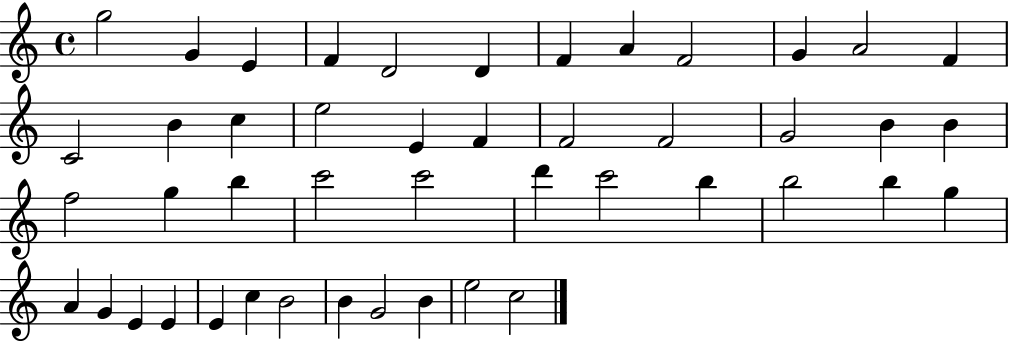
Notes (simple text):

G5/h G4/q E4/q F4/q D4/h D4/q F4/q A4/q F4/h G4/q A4/h F4/q C4/h B4/q C5/q E5/h E4/q F4/q F4/h F4/h G4/h B4/q B4/q F5/h G5/q B5/q C6/h C6/h D6/q C6/h B5/q B5/h B5/q G5/q A4/q G4/q E4/q E4/q E4/q C5/q B4/h B4/q G4/h B4/q E5/h C5/h